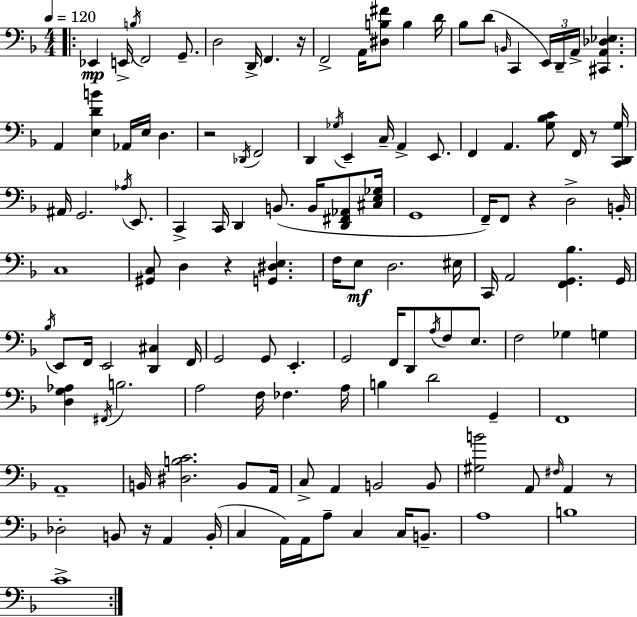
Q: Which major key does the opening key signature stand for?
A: F major